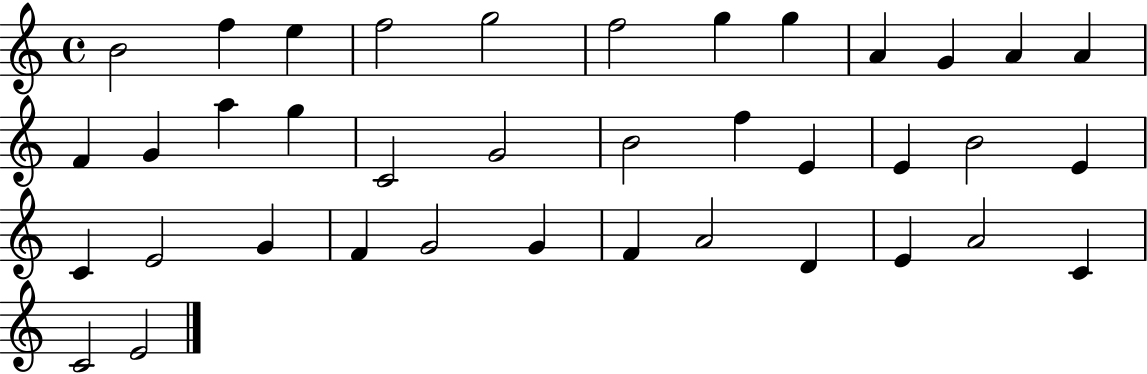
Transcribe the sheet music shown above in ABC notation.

X:1
T:
M:C
L:1/8
K:C
B4 f2 e2 | f4 g4 | f4 g2 g2 | A2 G2 A2 A2 |
F2 G2 a2 g2 | C4 G4 | B4 f2 E2 | E2 B4 E2 |
C2 E4 G2 | F2 G4 G2 | F2 A4 D2 | E2 A4 C2 |
C4 E4 |]